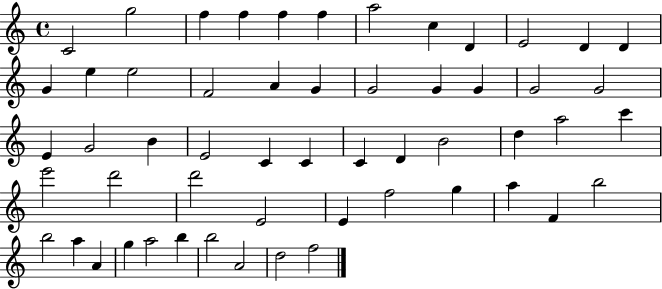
C4/h G5/h F5/q F5/q F5/q F5/q A5/h C5/q D4/q E4/h D4/q D4/q G4/q E5/q E5/h F4/h A4/q G4/q G4/h G4/q G4/q G4/h G4/h E4/q G4/h B4/q E4/h C4/q C4/q C4/q D4/q B4/h D5/q A5/h C6/q E6/h D6/h D6/h E4/h E4/q F5/h G5/q A5/q F4/q B5/h B5/h A5/q A4/q G5/q A5/h B5/q B5/h A4/h D5/h F5/h